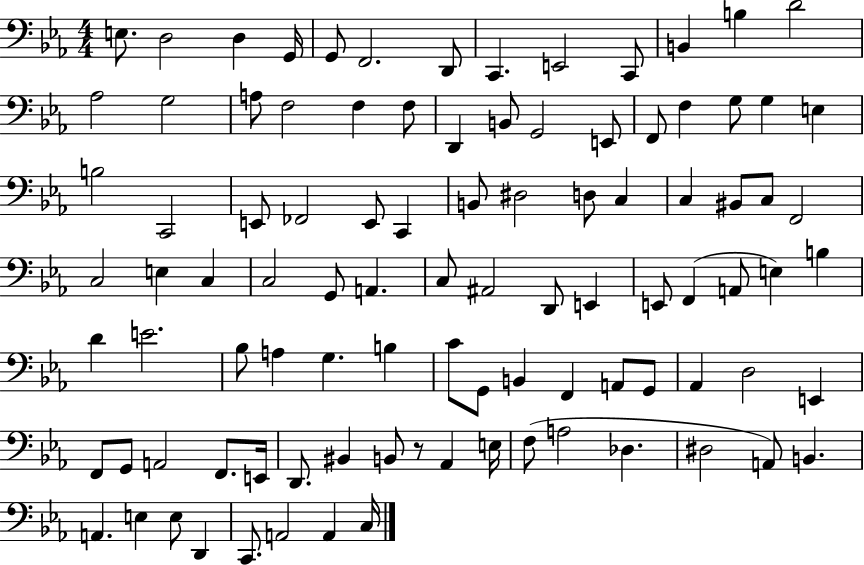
{
  \clef bass
  \numericTimeSignature
  \time 4/4
  \key ees \major
  e8. d2 d4 g,16 | g,8 f,2. d,8 | c,4. e,2 c,8 | b,4 b4 d'2 | \break aes2 g2 | a8 f2 f4 f8 | d,4 b,8 g,2 e,8 | f,8 f4 g8 g4 e4 | \break b2 c,2 | e,8 fes,2 e,8 c,4 | b,8 dis2 d8 c4 | c4 bis,8 c8 f,2 | \break c2 e4 c4 | c2 g,8 a,4. | c8 ais,2 d,8 e,4 | e,8 f,4( a,8 e4) b4 | \break d'4 e'2. | bes8 a4 g4. b4 | c'8 g,8 b,4 f,4 a,8 g,8 | aes,4 d2 e,4 | \break f,8 g,8 a,2 f,8. e,16 | d,8. bis,4 b,8 r8 aes,4 e16 | f8( a2 des4. | dis2 a,8) b,4. | \break a,4. e4 e8 d,4 | c,8. a,2 a,4 c16 | \bar "|."
}